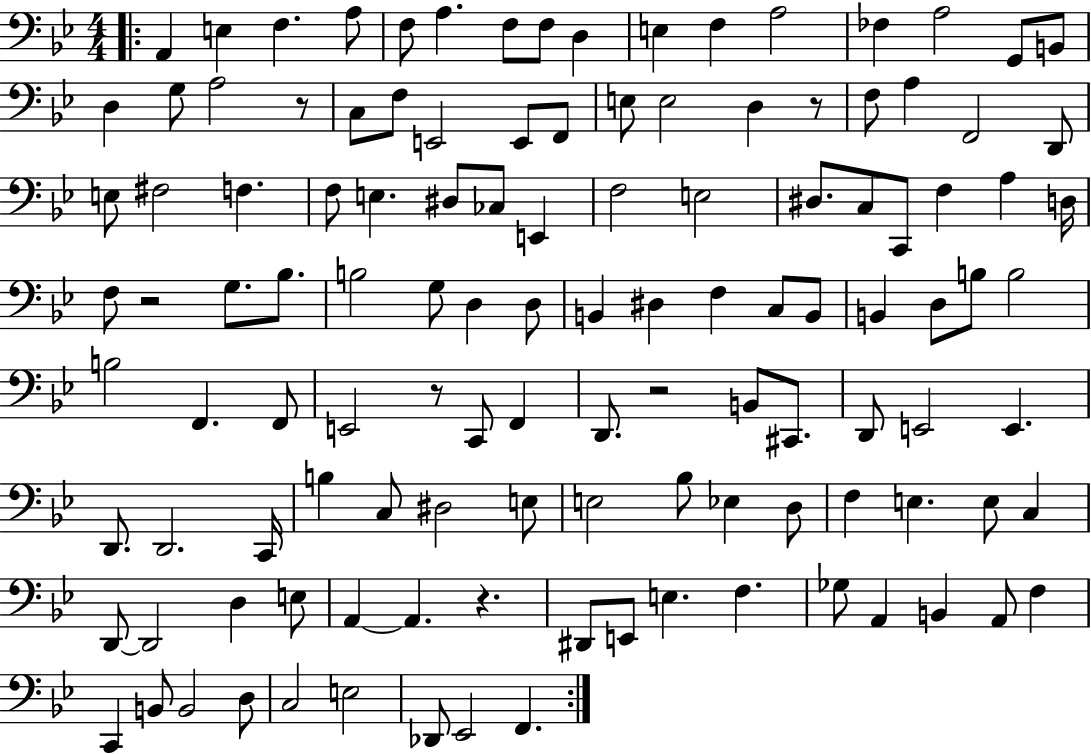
{
  \clef bass
  \numericTimeSignature
  \time 4/4
  \key bes \major
  \repeat volta 2 { \bar ".|:" a,4 e4 f4. a8 | f8 a4. f8 f8 d4 | e4 f4 a2 | fes4 a2 g,8 b,8 | \break d4 g8 a2 r8 | c8 f8 e,2 e,8 f,8 | e8 e2 d4 r8 | f8 a4 f,2 d,8 | \break e8 fis2 f4. | f8 e4. dis8 ces8 e,4 | f2 e2 | dis8. c8 c,8 f4 a4 d16 | \break f8 r2 g8. bes8. | b2 g8 d4 d8 | b,4 dis4 f4 c8 b,8 | b,4 d8 b8 b2 | \break b2 f,4. f,8 | e,2 r8 c,8 f,4 | d,8. r2 b,8 cis,8. | d,8 e,2 e,4. | \break d,8. d,2. c,16 | b4 c8 dis2 e8 | e2 bes8 ees4 d8 | f4 e4. e8 c4 | \break d,8~ d,2 d4 e8 | a,4~ a,4. r4. | dis,8 e,8 e4. f4. | ges8 a,4 b,4 a,8 f4 | \break c,4 b,8 b,2 d8 | c2 e2 | des,8 ees,2 f,4. | }
}